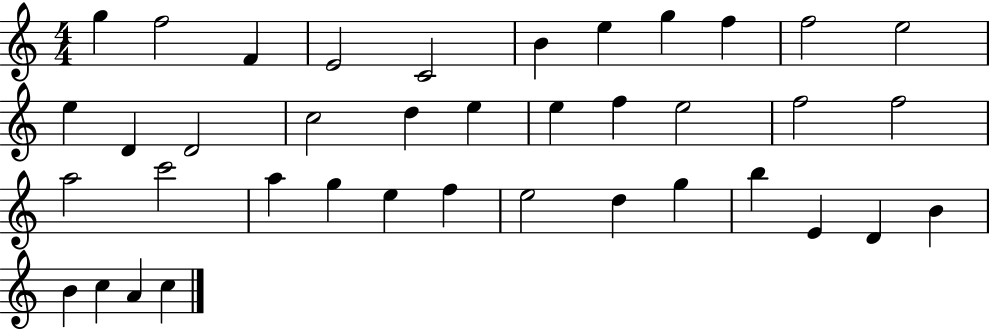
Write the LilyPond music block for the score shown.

{
  \clef treble
  \numericTimeSignature
  \time 4/4
  \key c \major
  g''4 f''2 f'4 | e'2 c'2 | b'4 e''4 g''4 f''4 | f''2 e''2 | \break e''4 d'4 d'2 | c''2 d''4 e''4 | e''4 f''4 e''2 | f''2 f''2 | \break a''2 c'''2 | a''4 g''4 e''4 f''4 | e''2 d''4 g''4 | b''4 e'4 d'4 b'4 | \break b'4 c''4 a'4 c''4 | \bar "|."
}